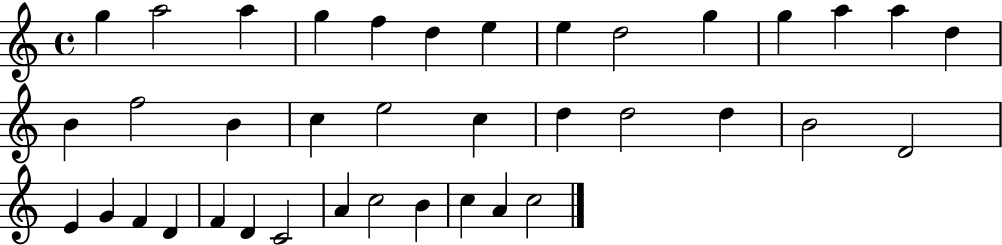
G5/q A5/h A5/q G5/q F5/q D5/q E5/q E5/q D5/h G5/q G5/q A5/q A5/q D5/q B4/q F5/h B4/q C5/q E5/h C5/q D5/q D5/h D5/q B4/h D4/h E4/q G4/q F4/q D4/q F4/q D4/q C4/h A4/q C5/h B4/q C5/q A4/q C5/h